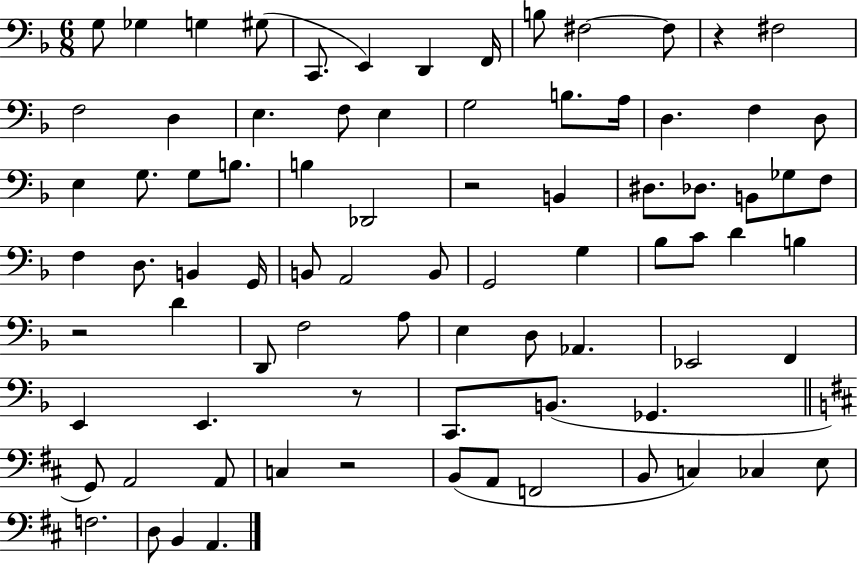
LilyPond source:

{
  \clef bass
  \numericTimeSignature
  \time 6/8
  \key f \major
  g8 ges4 g4 gis8( | c,8. e,4) d,4 f,16 | b8 fis2~ fis8 | r4 fis2 | \break f2 d4 | e4. f8 e4 | g2 b8. a16 | d4. f4 d8 | \break e4 g8. g8 b8. | b4 des,2 | r2 b,4 | dis8. des8. b,8 ges8 f8 | \break f4 d8. b,4 g,16 | b,8 a,2 b,8 | g,2 g4 | bes8 c'8 d'4 b4 | \break r2 d'4 | d,8 f2 a8 | e4 d8 aes,4. | ees,2 f,4 | \break e,4 e,4. r8 | c,8. b,8.( ges,4. | \bar "||" \break \key d \major g,8) a,2 a,8 | c4 r2 | b,8( a,8 f,2 | b,8 c4) ces4 e8 | \break f2. | d8 b,4 a,4. | \bar "|."
}